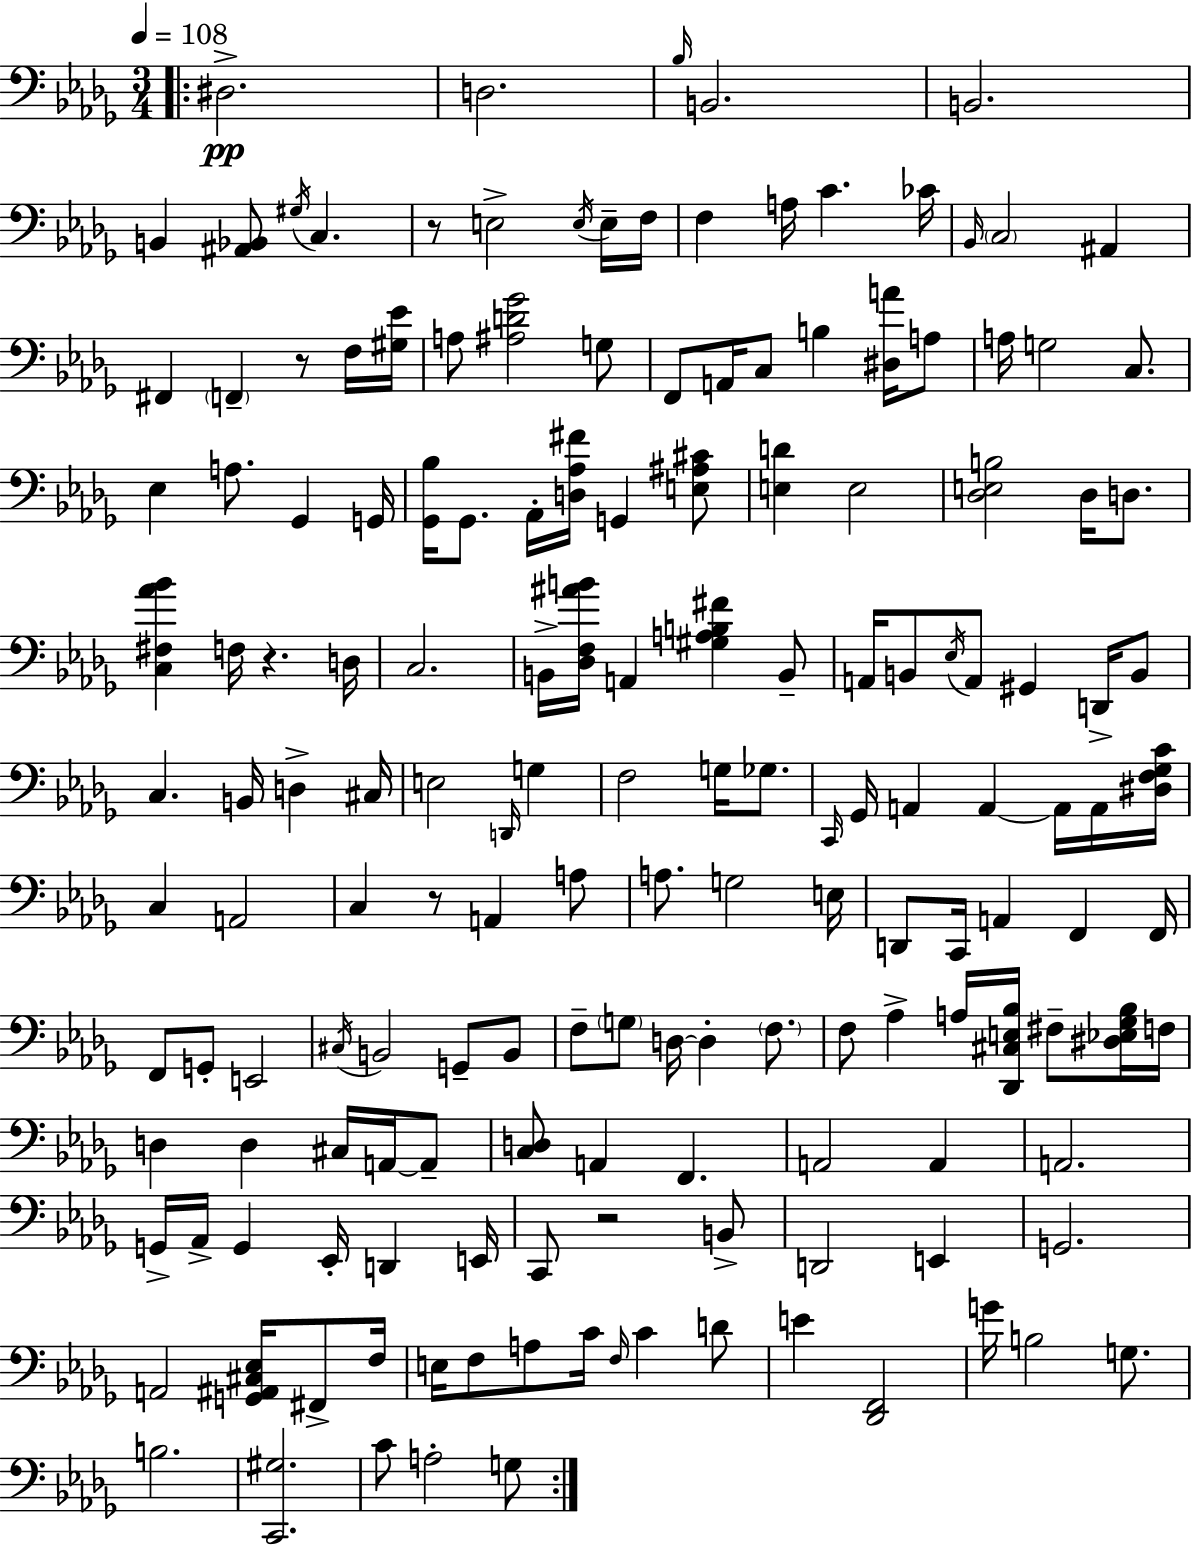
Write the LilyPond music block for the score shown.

{
  \clef bass
  \numericTimeSignature
  \time 3/4
  \key bes \minor
  \tempo 4 = 108
  \repeat volta 2 { \bar ".|:" dis2.->\pp | d2. | \grace { bes16 } b,2. | b,2. | \break b,4 <ais, bes,>8 \acciaccatura { gis16 } c4. | r8 e2-> \acciaccatura { e16 } e16-- f16 | f4 a16 c'4. ces'16 | \grace { bes,16 } \parenthesize c2 ais,4 | \break fis,4 \parenthesize f,4-- r8 f16 <gis ees'>16 | a8 <ais d' ges'>2 g8 | f,8 a,16 c8 b4 <dis a'>16 a8 | a16 g2 c8. | \break ees4 a8. ges,4 g,16 | <ges, bes>16 ges,8. aes,16-. <d aes fis'>16 g,4 <e ais cis'>8 | <e d'>4 e2 | <des e b>2 des16 d8. | \break <c fis aes' bes'>4 f16 r4. d16 | c2. | b,16-> <des f ais' b'>16 a,4 <gis a b fis'>4 b,8-- | a,16 b,8 \acciaccatura { ees16 } a,8 gis,4 d,16-> b,8 | \break c4. b,16 d4-> cis16 | e2 \grace { d,16 } g4 | f2 g16 ges8. | \grace { c,16 } ges,16 a,4 a,4~ a,16 a,16 <dis f ges c'>16 | \break c4 a,2 | c4 r8 a,4 a8 | a8. g2 e16 | d,8 c,16 a,4 f,4 f,16 | \break f,8 g,8-. e,2 | \acciaccatura { cis16 } b,2 g,8-- b,8 | f8-- \parenthesize g8 d16~ d4-. \parenthesize f8. | f8 aes4-> a16 <des, cis e bes>16 fis8-- <dis ees ges bes>16 f16 | \break d4 d4 cis16 a,16~ a,8-- | <c d>8 a,4 f,4. | a,2 a,4 | a,2. | \break g,16-> aes,16-> g,4 ees,16-. d,4 e,16 | c,8 r2 b,8-> | d,2 e,4 | g,2. | \break a,2 <g, ais, cis ees>16 fis,8-> f16 | e16 f8 a8 c'16 \grace { f16 } c'4 d'8 | e'4 <des, f,>2 | g'16 b2 g8. | \break b2. | <c, gis>2. | c'8 a2-. g8 | }
}